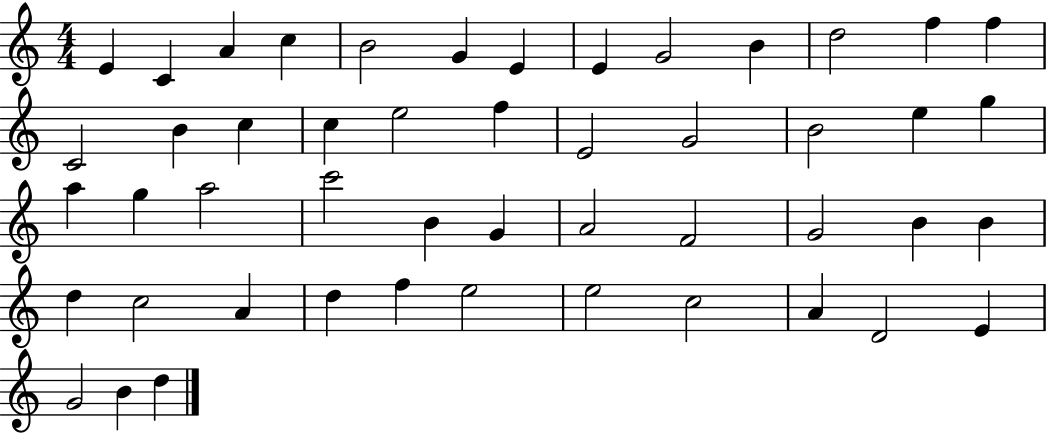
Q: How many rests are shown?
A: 0